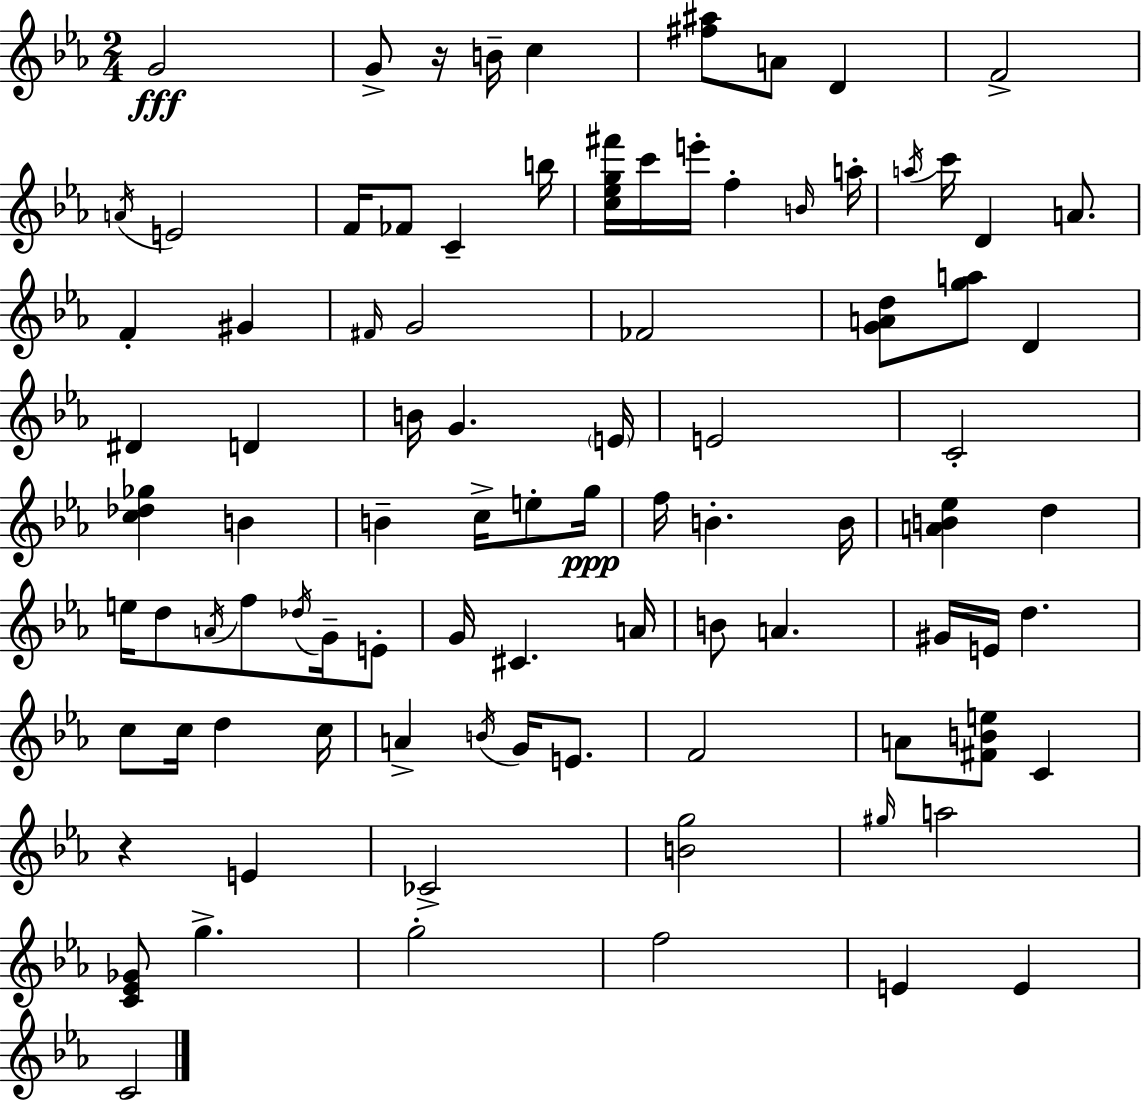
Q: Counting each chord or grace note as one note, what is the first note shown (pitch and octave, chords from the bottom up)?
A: G4